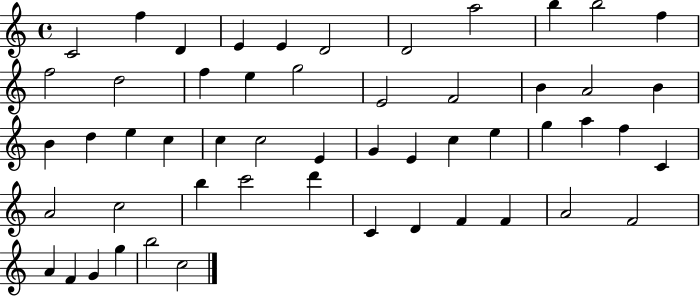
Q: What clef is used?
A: treble